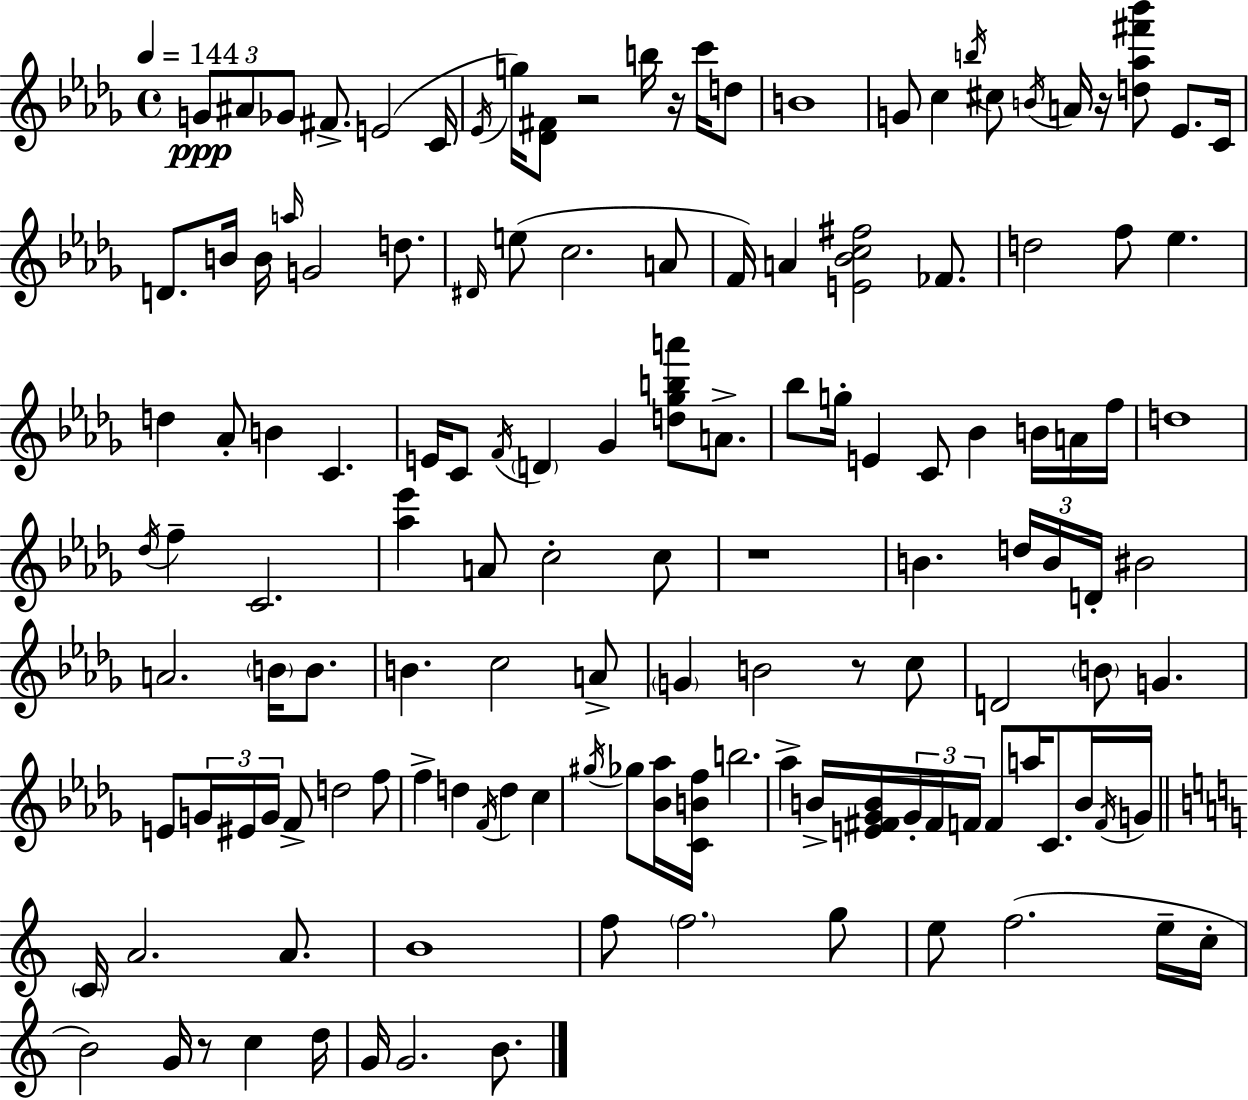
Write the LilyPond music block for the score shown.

{
  \clef treble
  \time 4/4
  \defaultTimeSignature
  \key bes \minor
  \tempo 4 = 144
  \tuplet 3/2 { g'8\ppp ais'8 ges'8 } fis'8.-> e'2( c'16 | \acciaccatura { ees'16 }) g''16 <des' fis'>8 r2 b''16 r16 c'''16 d''8 | b'1 | g'8 c''4 \acciaccatura { b''16 } cis''8 \acciaccatura { b'16 } a'16 r16 <d'' aes'' fis''' bes'''>8 ees'8. c'16 | \break d'8. b'16 b'16 \grace { a''16 } g'2 d''8. | \grace { dis'16 } e''8( c''2. a'8 | f'16) a'4 <e' bes' c'' fis''>2 fes'8. | d''2 f''8 ees''4. | \break d''4 aes'8-. b'4 c'4. | e'16 c'8 \acciaccatura { f'16 } \parenthesize d'4 ges'4 <d'' ges'' b'' a'''>8 a'8.-> | bes''8 g''16-. e'4 c'8 bes'4 b'16 a'16 f''16 | d''1 | \break \acciaccatura { des''16 } f''4-- c'2. | <aes'' ees'''>4 a'8 c''2-. c''8 | r1 | b'4. \tuplet 3/2 { d''16 b'16 d'16-. } bis'2 | \break a'2. \parenthesize b'16 b'8. | b'4. c''2 a'8-> | \parenthesize g'4 b'2 r8 c''8 | d'2 \parenthesize b'8 g'4. | \break e'8 \tuplet 3/2 { g'16 eis'16 g'16 } f'8-> d''2 f''8 | f''4-> d''4 \acciaccatura { f'16 } d''4 c''4 | \acciaccatura { gis''16 } ges''8 <bes' aes''>16 <c' b' f''>16 b''2. | aes''4-> b'16-> <e' fis' ges' b'>16 \tuplet 3/2 { ges'16-. fis'16 f'16 } f'8 a''16 c'8. b'16 \acciaccatura { f'16 } g'16 | \break \bar "||" \break \key a \minor \parenthesize c'16 a'2. a'8. | b'1 | f''8 \parenthesize f''2. g''8 | e''8 f''2.( e''16-- c''16-. | \break b'2) g'16 r8 c''4 d''16 | g'16 g'2. b'8. | \bar "|."
}